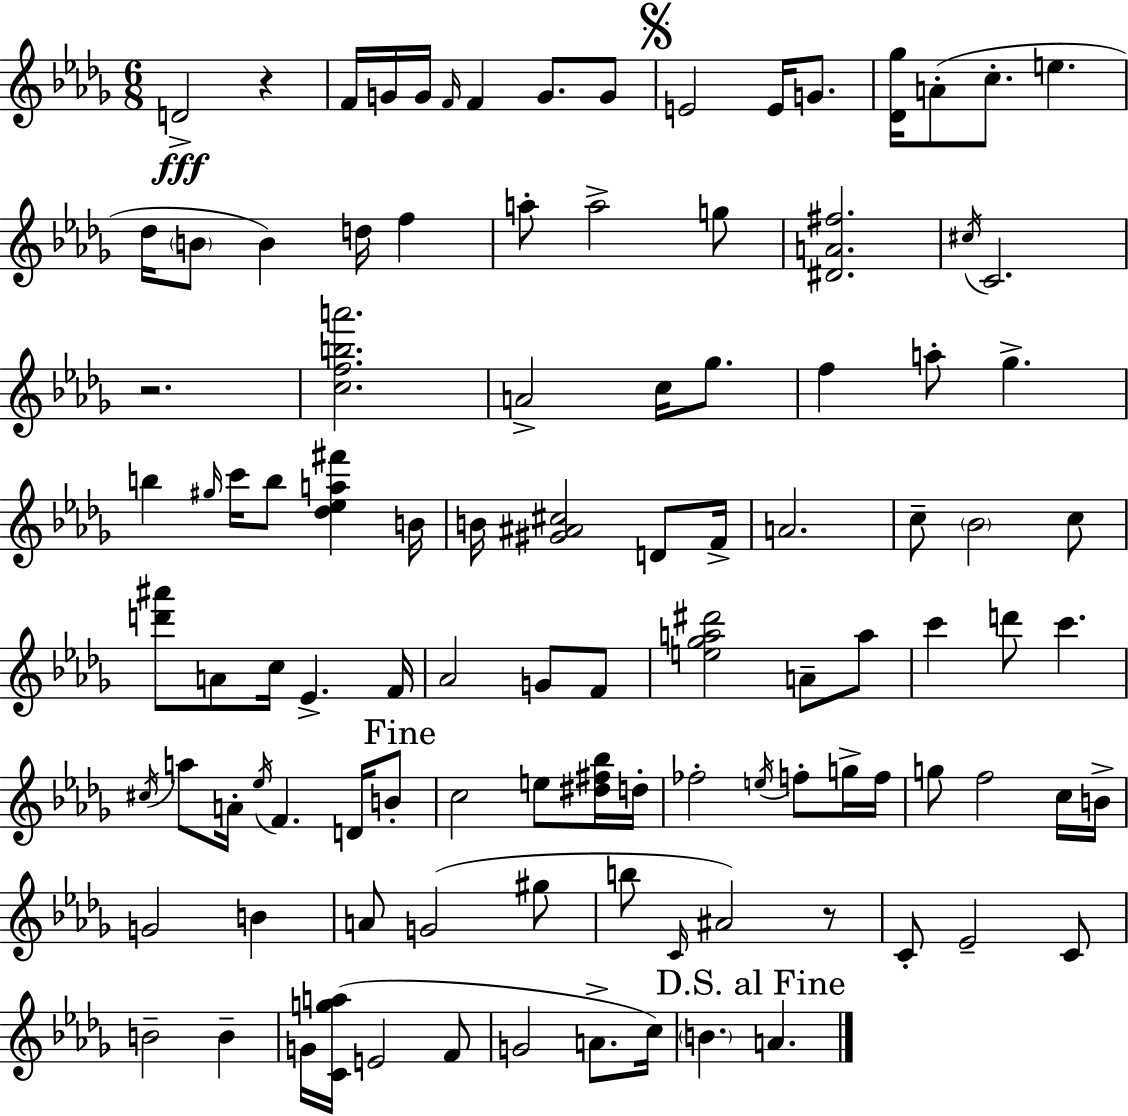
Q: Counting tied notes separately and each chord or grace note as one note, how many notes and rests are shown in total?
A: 106